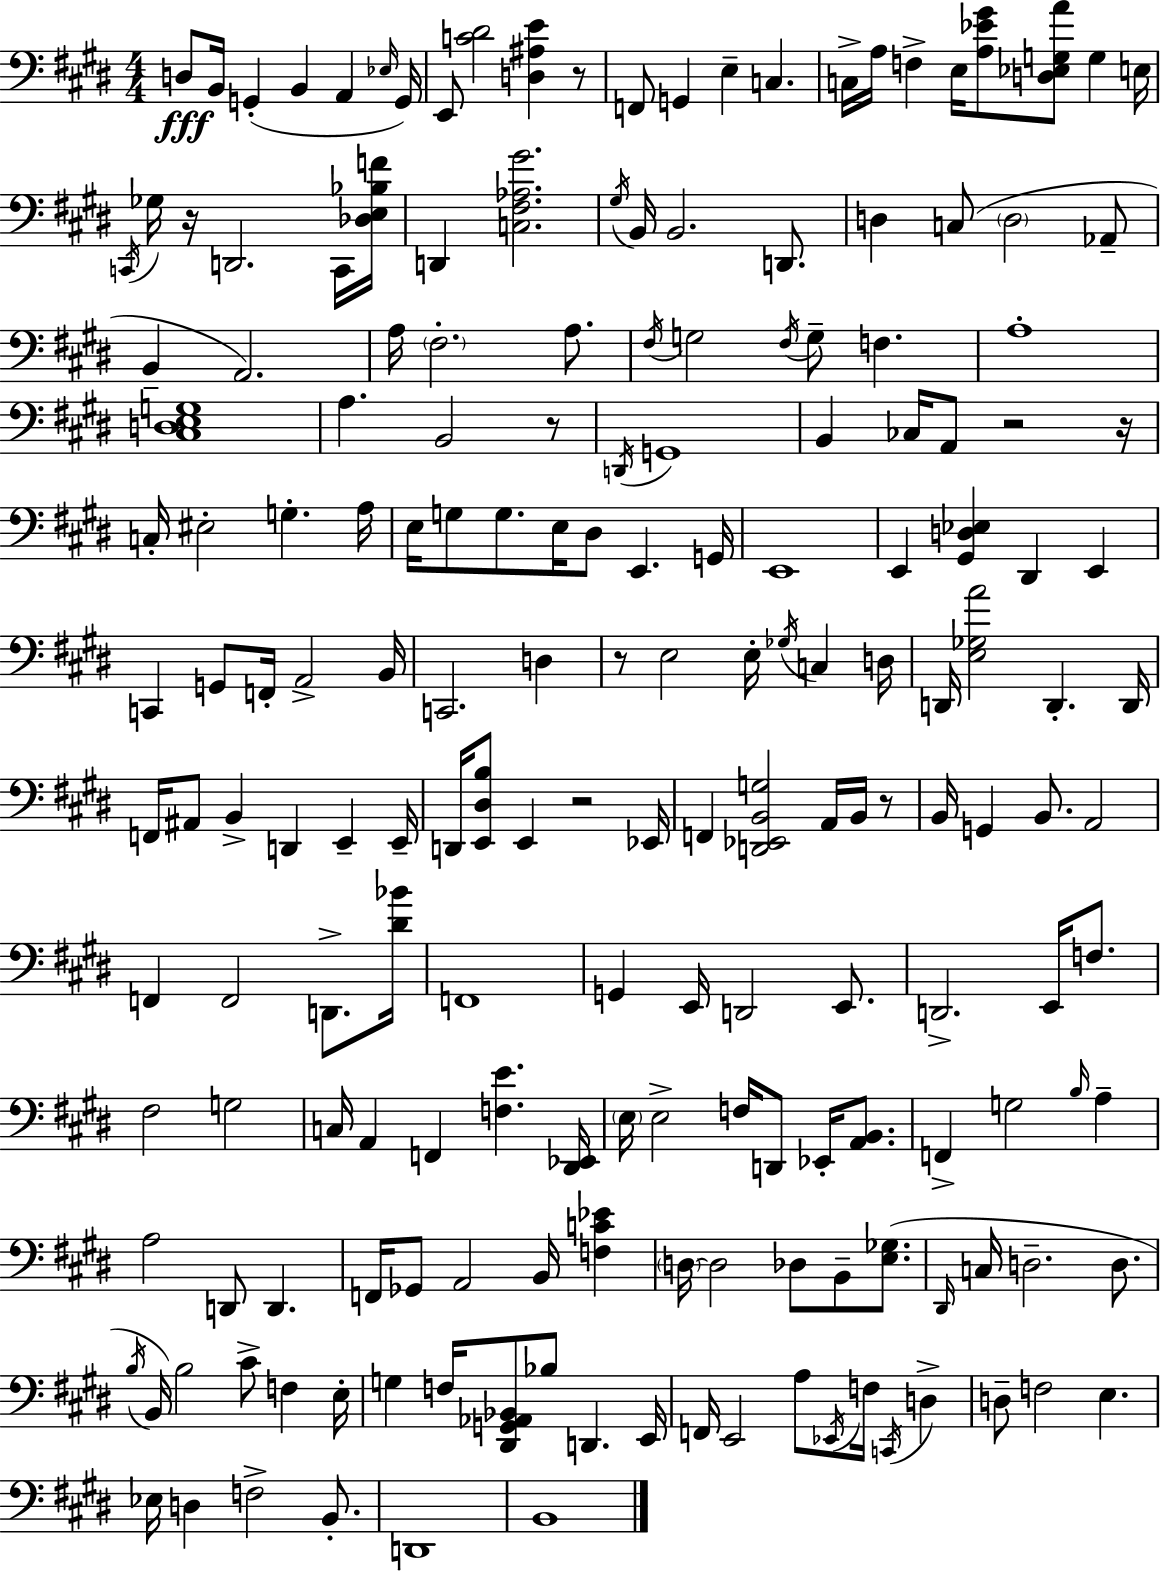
{
  \clef bass
  \numericTimeSignature
  \time 4/4
  \key e \major
  d8\fff b,16 g,4-.( b,4 a,4 \grace { ees16 }) g,16 | e,8 <c' dis'>2 <d ais e'>4 r8 | f,8 g,4 e4-- c4. | c16-> a16 f4-> e16 <a ees' gis'>8 <d ees g a'>8 g4 e16 | \break \acciaccatura { c,16 } ges16 r16 d,2. c,16 <des e bes f'>16 | d,4 <c fis aes gis'>2. | \acciaccatura { gis16 } b,16 b,2. d,8. | d4 c8( \parenthesize d2 aes,8-- | \break b,4-- a,2.) | a16 \parenthesize fis2.-. a8. | \acciaccatura { fis16 } g2 \acciaccatura { fis16 } g8-- f4. | a1-. | \break <cis d e g>1 | a4. b,2 r8 | \acciaccatura { d,16 } g,1 | b,4 ces16 a,8 r2 r16 | \break c16-. eis2-. g4.-. a16 | e16 g8 g8. e16 dis8 e,4. g,16 | e,1 | e,4 <gis, d ees>4 dis,4 e,4 | \break c,4 g,8 f,16-. a,2-> b,16 | c,2. d4 | r8 e2 e16-. \acciaccatura { ges16 } c4 d16 | d,16 <e ges a'>2 d,4.-. d,16 | \break f,16 ais,8 b,4-> d,4 e,4-- e,16-- | d,16 <e, dis b>8 e,4 r2 ees,16 | f,4 <d, ees, b, g>2 a,16 b,16 r8 | b,16 g,4 b,8. a,2 | \break f,4 f,2 d,8.-> <dis' bes'>16 | f,1 | g,4 e,16 d,2 e,8. | d,2.-> e,16 f8. | \break fis2 g2 | c16 a,4 f,4 <f e'>4. <dis, ees,>16 | \parenthesize e16 e2-> f16 d,8 ees,16-. <a, b,>8. | f,4-> g2 \grace { b16 } a4-- | \break a2 d,8 d,4. | f,16 ges,8 a,2 b,16 <f c' ees'>4 | \parenthesize d16~ d2 des8 b,8-- <e ges>8.( | \grace { dis,16 } c16 d2.-- d8. | \break \acciaccatura { b16 }) b,16 b2 cis'8-> f4 e16-. | g4 f16 <dis, g, aes, bes,>8 bes8 d,4. e,16 | f,16 e,2 a8 \acciaccatura { ees,16 } f16 \acciaccatura { c,16 } d4-> | d8-- f2 e4. | \break ees16 d4 f2-> b,8.-. | d,1 | b,1 | \bar "|."
}